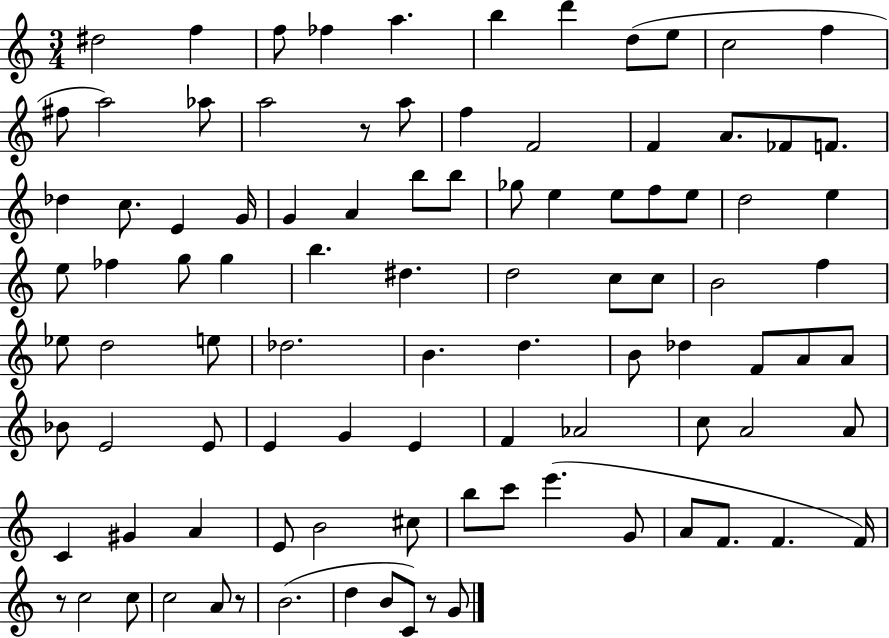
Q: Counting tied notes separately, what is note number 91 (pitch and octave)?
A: B4